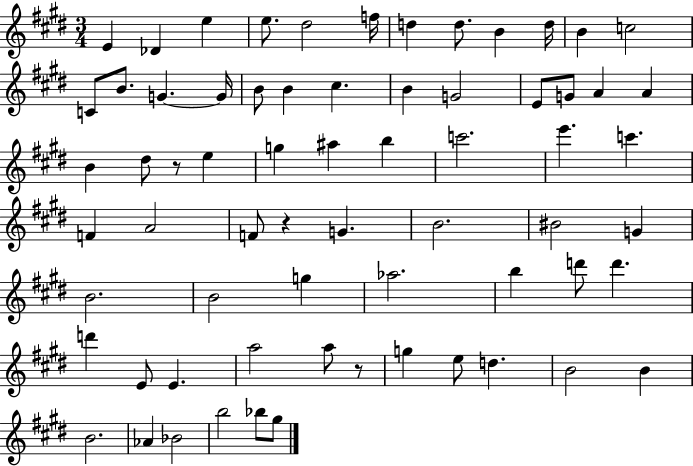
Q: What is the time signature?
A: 3/4